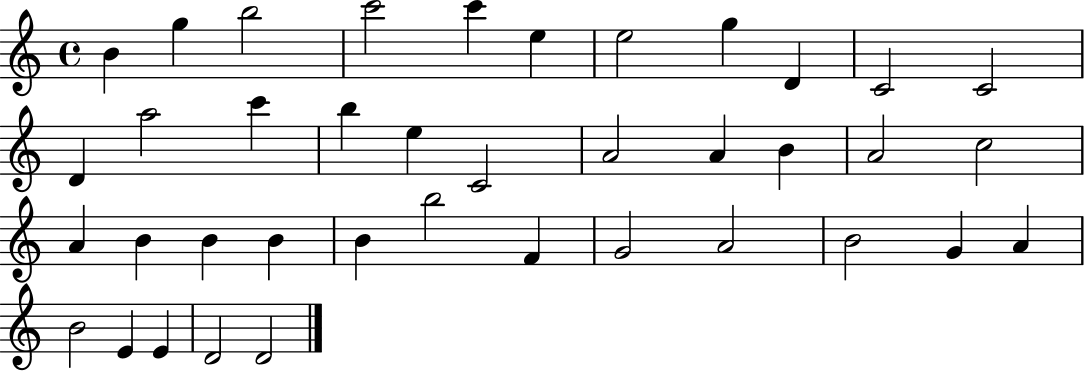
B4/q G5/q B5/h C6/h C6/q E5/q E5/h G5/q D4/q C4/h C4/h D4/q A5/h C6/q B5/q E5/q C4/h A4/h A4/q B4/q A4/h C5/h A4/q B4/q B4/q B4/q B4/q B5/h F4/q G4/h A4/h B4/h G4/q A4/q B4/h E4/q E4/q D4/h D4/h